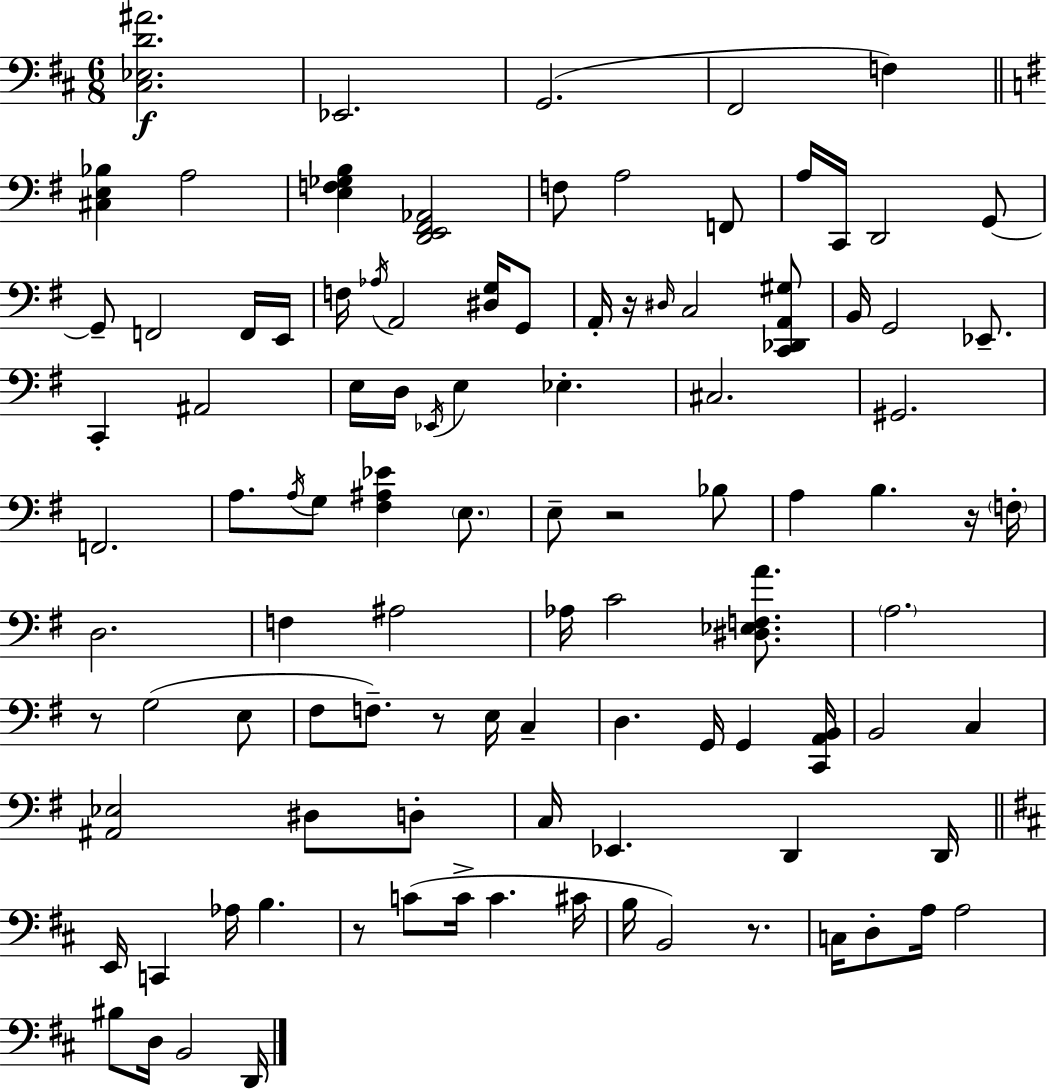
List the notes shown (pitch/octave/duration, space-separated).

[C#3,Eb3,D4,A#4]/h. Eb2/h. G2/h. F#2/h F3/q [C#3,E3,Bb3]/q A3/h [E3,F3,Gb3,B3]/q [D2,E2,F#2,Ab2]/h F3/e A3/h F2/e A3/s C2/s D2/h G2/e G2/e F2/h F2/s E2/s F3/s {Ab3/s} A2/h [D#3,G3]/s G2/e A2/s R/s {D#3/s} C3/h [C2,Db2,A2,G#3]/e B2/s G2/h Eb2/e. C2/q A#2/h E3/s D3/s {Eb2/s} E3/q Eb3/q. C#3/h. G#2/h. F2/h. A3/e. {A3/s} G3/e [F#3,A#3,Eb4]/q E3/e. E3/e R/h Bb3/e A3/q B3/q. R/s F3/s D3/h. F3/q A#3/h Ab3/s C4/h [D#3,Eb3,F3,A4]/e. A3/h. R/e G3/h E3/e F#3/e F3/e. R/e E3/s C3/q D3/q. G2/s G2/q [C2,A2,B2]/s B2/h C3/q [A#2,Eb3]/h D#3/e D3/e C3/s Eb2/q. D2/q D2/s E2/s C2/q Ab3/s B3/q. R/e C4/e C4/s C4/q. C#4/s B3/s B2/h R/e. C3/s D3/e A3/s A3/h B#3/e D3/s B2/h D2/s